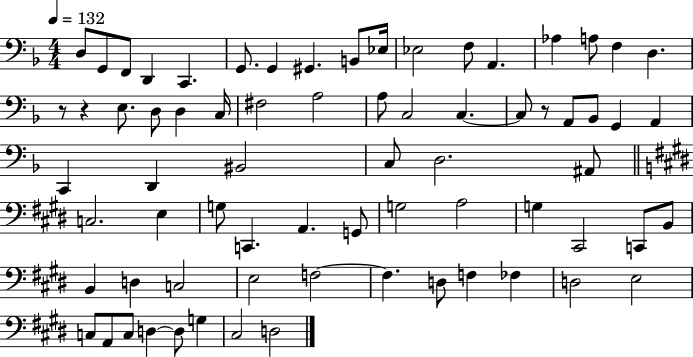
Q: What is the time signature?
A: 4/4